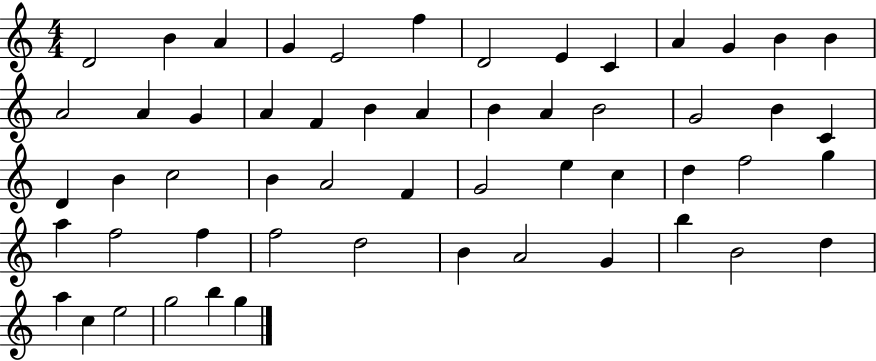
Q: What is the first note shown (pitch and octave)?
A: D4